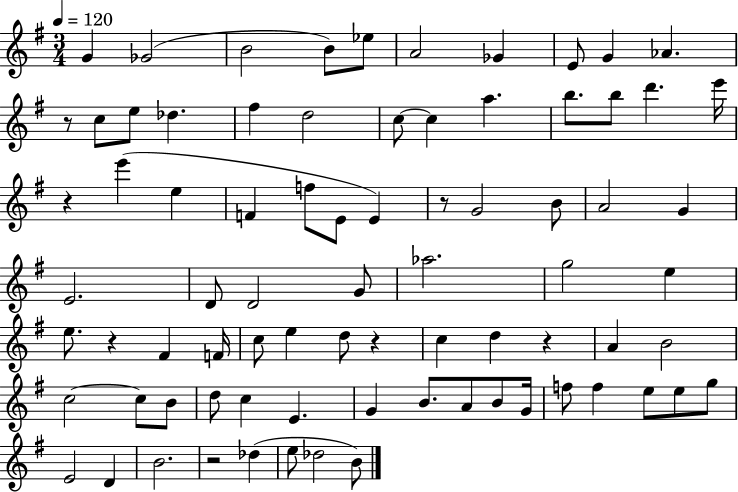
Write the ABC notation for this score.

X:1
T:
M:3/4
L:1/8
Q:1/4=120
K:G
G2 (_G4 | B4 B) _e | A4 _G2 | E G2 _A3 |
z c e _d3 | f2 d4 | c- c2 a3 | b3/2 b d'3 e'/2 |
z2 (e'2 e2 | =F2 =f E E2) | z G4 B | A4 G2 |
E6 | D D4 G | _a6 | g4 e2 |
e3/2 z2 F2 =F/2 | c e2 d z2 | c2 d2 z2 | A2 B4 |
c4- c B | d c2 E3 | G2 B3/2 A B G/2 | =f =f2 e e g |
E4 D2 | B6 | z4 (_d2 | e _d4 B) |]